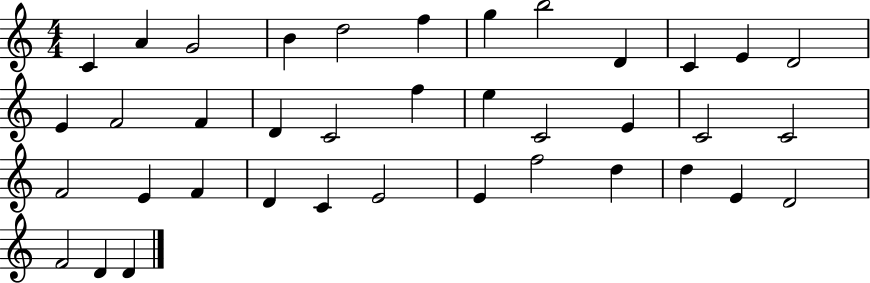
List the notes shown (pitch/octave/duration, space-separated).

C4/q A4/q G4/h B4/q D5/h F5/q G5/q B5/h D4/q C4/q E4/q D4/h E4/q F4/h F4/q D4/q C4/h F5/q E5/q C4/h E4/q C4/h C4/h F4/h E4/q F4/q D4/q C4/q E4/h E4/q F5/h D5/q D5/q E4/q D4/h F4/h D4/q D4/q